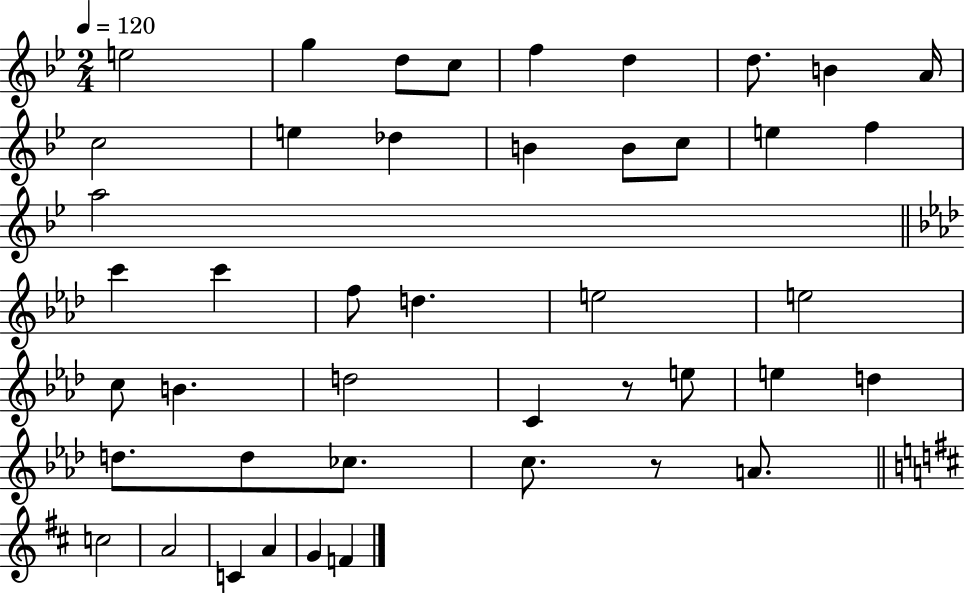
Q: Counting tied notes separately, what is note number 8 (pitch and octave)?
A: B4